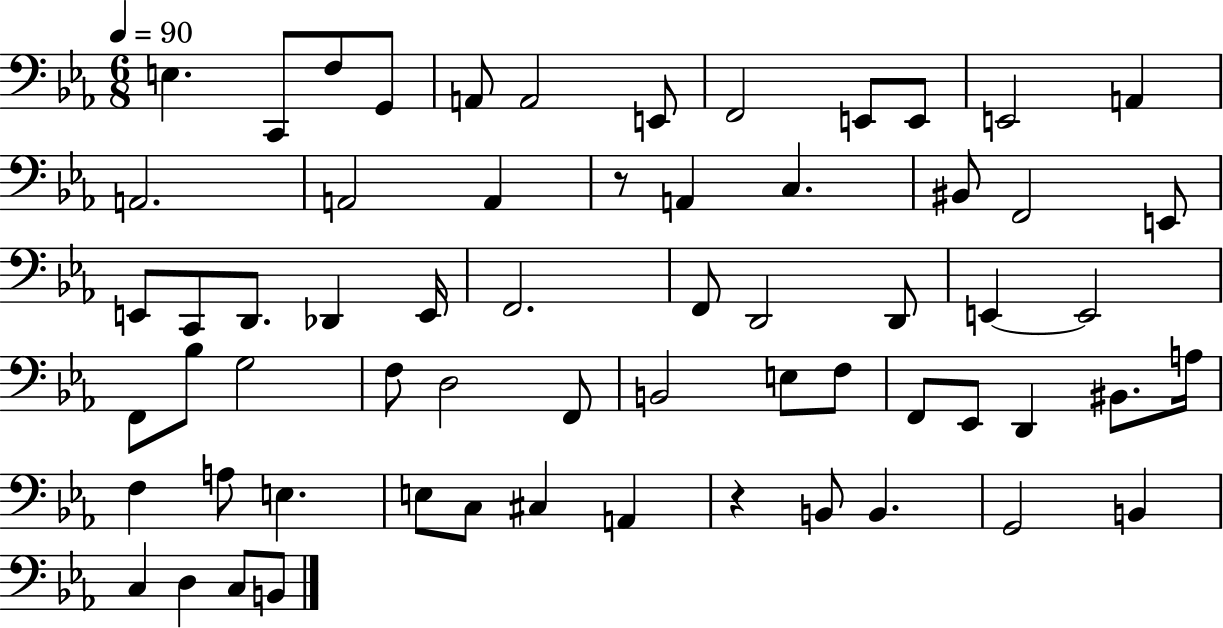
{
  \clef bass
  \numericTimeSignature
  \time 6/8
  \key ees \major
  \tempo 4 = 90
  e4. c,8 f8 g,8 | a,8 a,2 e,8 | f,2 e,8 e,8 | e,2 a,4 | \break a,2. | a,2 a,4 | r8 a,4 c4. | bis,8 f,2 e,8 | \break e,8 c,8 d,8. des,4 e,16 | f,2. | f,8 d,2 d,8 | e,4~ e,2 | \break f,8 bes8 g2 | f8 d2 f,8 | b,2 e8 f8 | f,8 ees,8 d,4 bis,8. a16 | \break f4 a8 e4. | e8 c8 cis4 a,4 | r4 b,8 b,4. | g,2 b,4 | \break c4 d4 c8 b,8 | \bar "|."
}